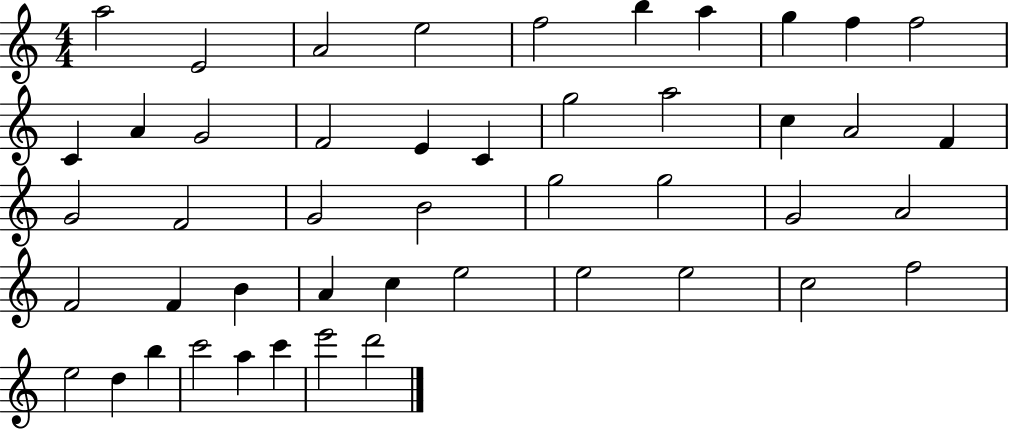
A5/h E4/h A4/h E5/h F5/h B5/q A5/q G5/q F5/q F5/h C4/q A4/q G4/h F4/h E4/q C4/q G5/h A5/h C5/q A4/h F4/q G4/h F4/h G4/h B4/h G5/h G5/h G4/h A4/h F4/h F4/q B4/q A4/q C5/q E5/h E5/h E5/h C5/h F5/h E5/h D5/q B5/q C6/h A5/q C6/q E6/h D6/h